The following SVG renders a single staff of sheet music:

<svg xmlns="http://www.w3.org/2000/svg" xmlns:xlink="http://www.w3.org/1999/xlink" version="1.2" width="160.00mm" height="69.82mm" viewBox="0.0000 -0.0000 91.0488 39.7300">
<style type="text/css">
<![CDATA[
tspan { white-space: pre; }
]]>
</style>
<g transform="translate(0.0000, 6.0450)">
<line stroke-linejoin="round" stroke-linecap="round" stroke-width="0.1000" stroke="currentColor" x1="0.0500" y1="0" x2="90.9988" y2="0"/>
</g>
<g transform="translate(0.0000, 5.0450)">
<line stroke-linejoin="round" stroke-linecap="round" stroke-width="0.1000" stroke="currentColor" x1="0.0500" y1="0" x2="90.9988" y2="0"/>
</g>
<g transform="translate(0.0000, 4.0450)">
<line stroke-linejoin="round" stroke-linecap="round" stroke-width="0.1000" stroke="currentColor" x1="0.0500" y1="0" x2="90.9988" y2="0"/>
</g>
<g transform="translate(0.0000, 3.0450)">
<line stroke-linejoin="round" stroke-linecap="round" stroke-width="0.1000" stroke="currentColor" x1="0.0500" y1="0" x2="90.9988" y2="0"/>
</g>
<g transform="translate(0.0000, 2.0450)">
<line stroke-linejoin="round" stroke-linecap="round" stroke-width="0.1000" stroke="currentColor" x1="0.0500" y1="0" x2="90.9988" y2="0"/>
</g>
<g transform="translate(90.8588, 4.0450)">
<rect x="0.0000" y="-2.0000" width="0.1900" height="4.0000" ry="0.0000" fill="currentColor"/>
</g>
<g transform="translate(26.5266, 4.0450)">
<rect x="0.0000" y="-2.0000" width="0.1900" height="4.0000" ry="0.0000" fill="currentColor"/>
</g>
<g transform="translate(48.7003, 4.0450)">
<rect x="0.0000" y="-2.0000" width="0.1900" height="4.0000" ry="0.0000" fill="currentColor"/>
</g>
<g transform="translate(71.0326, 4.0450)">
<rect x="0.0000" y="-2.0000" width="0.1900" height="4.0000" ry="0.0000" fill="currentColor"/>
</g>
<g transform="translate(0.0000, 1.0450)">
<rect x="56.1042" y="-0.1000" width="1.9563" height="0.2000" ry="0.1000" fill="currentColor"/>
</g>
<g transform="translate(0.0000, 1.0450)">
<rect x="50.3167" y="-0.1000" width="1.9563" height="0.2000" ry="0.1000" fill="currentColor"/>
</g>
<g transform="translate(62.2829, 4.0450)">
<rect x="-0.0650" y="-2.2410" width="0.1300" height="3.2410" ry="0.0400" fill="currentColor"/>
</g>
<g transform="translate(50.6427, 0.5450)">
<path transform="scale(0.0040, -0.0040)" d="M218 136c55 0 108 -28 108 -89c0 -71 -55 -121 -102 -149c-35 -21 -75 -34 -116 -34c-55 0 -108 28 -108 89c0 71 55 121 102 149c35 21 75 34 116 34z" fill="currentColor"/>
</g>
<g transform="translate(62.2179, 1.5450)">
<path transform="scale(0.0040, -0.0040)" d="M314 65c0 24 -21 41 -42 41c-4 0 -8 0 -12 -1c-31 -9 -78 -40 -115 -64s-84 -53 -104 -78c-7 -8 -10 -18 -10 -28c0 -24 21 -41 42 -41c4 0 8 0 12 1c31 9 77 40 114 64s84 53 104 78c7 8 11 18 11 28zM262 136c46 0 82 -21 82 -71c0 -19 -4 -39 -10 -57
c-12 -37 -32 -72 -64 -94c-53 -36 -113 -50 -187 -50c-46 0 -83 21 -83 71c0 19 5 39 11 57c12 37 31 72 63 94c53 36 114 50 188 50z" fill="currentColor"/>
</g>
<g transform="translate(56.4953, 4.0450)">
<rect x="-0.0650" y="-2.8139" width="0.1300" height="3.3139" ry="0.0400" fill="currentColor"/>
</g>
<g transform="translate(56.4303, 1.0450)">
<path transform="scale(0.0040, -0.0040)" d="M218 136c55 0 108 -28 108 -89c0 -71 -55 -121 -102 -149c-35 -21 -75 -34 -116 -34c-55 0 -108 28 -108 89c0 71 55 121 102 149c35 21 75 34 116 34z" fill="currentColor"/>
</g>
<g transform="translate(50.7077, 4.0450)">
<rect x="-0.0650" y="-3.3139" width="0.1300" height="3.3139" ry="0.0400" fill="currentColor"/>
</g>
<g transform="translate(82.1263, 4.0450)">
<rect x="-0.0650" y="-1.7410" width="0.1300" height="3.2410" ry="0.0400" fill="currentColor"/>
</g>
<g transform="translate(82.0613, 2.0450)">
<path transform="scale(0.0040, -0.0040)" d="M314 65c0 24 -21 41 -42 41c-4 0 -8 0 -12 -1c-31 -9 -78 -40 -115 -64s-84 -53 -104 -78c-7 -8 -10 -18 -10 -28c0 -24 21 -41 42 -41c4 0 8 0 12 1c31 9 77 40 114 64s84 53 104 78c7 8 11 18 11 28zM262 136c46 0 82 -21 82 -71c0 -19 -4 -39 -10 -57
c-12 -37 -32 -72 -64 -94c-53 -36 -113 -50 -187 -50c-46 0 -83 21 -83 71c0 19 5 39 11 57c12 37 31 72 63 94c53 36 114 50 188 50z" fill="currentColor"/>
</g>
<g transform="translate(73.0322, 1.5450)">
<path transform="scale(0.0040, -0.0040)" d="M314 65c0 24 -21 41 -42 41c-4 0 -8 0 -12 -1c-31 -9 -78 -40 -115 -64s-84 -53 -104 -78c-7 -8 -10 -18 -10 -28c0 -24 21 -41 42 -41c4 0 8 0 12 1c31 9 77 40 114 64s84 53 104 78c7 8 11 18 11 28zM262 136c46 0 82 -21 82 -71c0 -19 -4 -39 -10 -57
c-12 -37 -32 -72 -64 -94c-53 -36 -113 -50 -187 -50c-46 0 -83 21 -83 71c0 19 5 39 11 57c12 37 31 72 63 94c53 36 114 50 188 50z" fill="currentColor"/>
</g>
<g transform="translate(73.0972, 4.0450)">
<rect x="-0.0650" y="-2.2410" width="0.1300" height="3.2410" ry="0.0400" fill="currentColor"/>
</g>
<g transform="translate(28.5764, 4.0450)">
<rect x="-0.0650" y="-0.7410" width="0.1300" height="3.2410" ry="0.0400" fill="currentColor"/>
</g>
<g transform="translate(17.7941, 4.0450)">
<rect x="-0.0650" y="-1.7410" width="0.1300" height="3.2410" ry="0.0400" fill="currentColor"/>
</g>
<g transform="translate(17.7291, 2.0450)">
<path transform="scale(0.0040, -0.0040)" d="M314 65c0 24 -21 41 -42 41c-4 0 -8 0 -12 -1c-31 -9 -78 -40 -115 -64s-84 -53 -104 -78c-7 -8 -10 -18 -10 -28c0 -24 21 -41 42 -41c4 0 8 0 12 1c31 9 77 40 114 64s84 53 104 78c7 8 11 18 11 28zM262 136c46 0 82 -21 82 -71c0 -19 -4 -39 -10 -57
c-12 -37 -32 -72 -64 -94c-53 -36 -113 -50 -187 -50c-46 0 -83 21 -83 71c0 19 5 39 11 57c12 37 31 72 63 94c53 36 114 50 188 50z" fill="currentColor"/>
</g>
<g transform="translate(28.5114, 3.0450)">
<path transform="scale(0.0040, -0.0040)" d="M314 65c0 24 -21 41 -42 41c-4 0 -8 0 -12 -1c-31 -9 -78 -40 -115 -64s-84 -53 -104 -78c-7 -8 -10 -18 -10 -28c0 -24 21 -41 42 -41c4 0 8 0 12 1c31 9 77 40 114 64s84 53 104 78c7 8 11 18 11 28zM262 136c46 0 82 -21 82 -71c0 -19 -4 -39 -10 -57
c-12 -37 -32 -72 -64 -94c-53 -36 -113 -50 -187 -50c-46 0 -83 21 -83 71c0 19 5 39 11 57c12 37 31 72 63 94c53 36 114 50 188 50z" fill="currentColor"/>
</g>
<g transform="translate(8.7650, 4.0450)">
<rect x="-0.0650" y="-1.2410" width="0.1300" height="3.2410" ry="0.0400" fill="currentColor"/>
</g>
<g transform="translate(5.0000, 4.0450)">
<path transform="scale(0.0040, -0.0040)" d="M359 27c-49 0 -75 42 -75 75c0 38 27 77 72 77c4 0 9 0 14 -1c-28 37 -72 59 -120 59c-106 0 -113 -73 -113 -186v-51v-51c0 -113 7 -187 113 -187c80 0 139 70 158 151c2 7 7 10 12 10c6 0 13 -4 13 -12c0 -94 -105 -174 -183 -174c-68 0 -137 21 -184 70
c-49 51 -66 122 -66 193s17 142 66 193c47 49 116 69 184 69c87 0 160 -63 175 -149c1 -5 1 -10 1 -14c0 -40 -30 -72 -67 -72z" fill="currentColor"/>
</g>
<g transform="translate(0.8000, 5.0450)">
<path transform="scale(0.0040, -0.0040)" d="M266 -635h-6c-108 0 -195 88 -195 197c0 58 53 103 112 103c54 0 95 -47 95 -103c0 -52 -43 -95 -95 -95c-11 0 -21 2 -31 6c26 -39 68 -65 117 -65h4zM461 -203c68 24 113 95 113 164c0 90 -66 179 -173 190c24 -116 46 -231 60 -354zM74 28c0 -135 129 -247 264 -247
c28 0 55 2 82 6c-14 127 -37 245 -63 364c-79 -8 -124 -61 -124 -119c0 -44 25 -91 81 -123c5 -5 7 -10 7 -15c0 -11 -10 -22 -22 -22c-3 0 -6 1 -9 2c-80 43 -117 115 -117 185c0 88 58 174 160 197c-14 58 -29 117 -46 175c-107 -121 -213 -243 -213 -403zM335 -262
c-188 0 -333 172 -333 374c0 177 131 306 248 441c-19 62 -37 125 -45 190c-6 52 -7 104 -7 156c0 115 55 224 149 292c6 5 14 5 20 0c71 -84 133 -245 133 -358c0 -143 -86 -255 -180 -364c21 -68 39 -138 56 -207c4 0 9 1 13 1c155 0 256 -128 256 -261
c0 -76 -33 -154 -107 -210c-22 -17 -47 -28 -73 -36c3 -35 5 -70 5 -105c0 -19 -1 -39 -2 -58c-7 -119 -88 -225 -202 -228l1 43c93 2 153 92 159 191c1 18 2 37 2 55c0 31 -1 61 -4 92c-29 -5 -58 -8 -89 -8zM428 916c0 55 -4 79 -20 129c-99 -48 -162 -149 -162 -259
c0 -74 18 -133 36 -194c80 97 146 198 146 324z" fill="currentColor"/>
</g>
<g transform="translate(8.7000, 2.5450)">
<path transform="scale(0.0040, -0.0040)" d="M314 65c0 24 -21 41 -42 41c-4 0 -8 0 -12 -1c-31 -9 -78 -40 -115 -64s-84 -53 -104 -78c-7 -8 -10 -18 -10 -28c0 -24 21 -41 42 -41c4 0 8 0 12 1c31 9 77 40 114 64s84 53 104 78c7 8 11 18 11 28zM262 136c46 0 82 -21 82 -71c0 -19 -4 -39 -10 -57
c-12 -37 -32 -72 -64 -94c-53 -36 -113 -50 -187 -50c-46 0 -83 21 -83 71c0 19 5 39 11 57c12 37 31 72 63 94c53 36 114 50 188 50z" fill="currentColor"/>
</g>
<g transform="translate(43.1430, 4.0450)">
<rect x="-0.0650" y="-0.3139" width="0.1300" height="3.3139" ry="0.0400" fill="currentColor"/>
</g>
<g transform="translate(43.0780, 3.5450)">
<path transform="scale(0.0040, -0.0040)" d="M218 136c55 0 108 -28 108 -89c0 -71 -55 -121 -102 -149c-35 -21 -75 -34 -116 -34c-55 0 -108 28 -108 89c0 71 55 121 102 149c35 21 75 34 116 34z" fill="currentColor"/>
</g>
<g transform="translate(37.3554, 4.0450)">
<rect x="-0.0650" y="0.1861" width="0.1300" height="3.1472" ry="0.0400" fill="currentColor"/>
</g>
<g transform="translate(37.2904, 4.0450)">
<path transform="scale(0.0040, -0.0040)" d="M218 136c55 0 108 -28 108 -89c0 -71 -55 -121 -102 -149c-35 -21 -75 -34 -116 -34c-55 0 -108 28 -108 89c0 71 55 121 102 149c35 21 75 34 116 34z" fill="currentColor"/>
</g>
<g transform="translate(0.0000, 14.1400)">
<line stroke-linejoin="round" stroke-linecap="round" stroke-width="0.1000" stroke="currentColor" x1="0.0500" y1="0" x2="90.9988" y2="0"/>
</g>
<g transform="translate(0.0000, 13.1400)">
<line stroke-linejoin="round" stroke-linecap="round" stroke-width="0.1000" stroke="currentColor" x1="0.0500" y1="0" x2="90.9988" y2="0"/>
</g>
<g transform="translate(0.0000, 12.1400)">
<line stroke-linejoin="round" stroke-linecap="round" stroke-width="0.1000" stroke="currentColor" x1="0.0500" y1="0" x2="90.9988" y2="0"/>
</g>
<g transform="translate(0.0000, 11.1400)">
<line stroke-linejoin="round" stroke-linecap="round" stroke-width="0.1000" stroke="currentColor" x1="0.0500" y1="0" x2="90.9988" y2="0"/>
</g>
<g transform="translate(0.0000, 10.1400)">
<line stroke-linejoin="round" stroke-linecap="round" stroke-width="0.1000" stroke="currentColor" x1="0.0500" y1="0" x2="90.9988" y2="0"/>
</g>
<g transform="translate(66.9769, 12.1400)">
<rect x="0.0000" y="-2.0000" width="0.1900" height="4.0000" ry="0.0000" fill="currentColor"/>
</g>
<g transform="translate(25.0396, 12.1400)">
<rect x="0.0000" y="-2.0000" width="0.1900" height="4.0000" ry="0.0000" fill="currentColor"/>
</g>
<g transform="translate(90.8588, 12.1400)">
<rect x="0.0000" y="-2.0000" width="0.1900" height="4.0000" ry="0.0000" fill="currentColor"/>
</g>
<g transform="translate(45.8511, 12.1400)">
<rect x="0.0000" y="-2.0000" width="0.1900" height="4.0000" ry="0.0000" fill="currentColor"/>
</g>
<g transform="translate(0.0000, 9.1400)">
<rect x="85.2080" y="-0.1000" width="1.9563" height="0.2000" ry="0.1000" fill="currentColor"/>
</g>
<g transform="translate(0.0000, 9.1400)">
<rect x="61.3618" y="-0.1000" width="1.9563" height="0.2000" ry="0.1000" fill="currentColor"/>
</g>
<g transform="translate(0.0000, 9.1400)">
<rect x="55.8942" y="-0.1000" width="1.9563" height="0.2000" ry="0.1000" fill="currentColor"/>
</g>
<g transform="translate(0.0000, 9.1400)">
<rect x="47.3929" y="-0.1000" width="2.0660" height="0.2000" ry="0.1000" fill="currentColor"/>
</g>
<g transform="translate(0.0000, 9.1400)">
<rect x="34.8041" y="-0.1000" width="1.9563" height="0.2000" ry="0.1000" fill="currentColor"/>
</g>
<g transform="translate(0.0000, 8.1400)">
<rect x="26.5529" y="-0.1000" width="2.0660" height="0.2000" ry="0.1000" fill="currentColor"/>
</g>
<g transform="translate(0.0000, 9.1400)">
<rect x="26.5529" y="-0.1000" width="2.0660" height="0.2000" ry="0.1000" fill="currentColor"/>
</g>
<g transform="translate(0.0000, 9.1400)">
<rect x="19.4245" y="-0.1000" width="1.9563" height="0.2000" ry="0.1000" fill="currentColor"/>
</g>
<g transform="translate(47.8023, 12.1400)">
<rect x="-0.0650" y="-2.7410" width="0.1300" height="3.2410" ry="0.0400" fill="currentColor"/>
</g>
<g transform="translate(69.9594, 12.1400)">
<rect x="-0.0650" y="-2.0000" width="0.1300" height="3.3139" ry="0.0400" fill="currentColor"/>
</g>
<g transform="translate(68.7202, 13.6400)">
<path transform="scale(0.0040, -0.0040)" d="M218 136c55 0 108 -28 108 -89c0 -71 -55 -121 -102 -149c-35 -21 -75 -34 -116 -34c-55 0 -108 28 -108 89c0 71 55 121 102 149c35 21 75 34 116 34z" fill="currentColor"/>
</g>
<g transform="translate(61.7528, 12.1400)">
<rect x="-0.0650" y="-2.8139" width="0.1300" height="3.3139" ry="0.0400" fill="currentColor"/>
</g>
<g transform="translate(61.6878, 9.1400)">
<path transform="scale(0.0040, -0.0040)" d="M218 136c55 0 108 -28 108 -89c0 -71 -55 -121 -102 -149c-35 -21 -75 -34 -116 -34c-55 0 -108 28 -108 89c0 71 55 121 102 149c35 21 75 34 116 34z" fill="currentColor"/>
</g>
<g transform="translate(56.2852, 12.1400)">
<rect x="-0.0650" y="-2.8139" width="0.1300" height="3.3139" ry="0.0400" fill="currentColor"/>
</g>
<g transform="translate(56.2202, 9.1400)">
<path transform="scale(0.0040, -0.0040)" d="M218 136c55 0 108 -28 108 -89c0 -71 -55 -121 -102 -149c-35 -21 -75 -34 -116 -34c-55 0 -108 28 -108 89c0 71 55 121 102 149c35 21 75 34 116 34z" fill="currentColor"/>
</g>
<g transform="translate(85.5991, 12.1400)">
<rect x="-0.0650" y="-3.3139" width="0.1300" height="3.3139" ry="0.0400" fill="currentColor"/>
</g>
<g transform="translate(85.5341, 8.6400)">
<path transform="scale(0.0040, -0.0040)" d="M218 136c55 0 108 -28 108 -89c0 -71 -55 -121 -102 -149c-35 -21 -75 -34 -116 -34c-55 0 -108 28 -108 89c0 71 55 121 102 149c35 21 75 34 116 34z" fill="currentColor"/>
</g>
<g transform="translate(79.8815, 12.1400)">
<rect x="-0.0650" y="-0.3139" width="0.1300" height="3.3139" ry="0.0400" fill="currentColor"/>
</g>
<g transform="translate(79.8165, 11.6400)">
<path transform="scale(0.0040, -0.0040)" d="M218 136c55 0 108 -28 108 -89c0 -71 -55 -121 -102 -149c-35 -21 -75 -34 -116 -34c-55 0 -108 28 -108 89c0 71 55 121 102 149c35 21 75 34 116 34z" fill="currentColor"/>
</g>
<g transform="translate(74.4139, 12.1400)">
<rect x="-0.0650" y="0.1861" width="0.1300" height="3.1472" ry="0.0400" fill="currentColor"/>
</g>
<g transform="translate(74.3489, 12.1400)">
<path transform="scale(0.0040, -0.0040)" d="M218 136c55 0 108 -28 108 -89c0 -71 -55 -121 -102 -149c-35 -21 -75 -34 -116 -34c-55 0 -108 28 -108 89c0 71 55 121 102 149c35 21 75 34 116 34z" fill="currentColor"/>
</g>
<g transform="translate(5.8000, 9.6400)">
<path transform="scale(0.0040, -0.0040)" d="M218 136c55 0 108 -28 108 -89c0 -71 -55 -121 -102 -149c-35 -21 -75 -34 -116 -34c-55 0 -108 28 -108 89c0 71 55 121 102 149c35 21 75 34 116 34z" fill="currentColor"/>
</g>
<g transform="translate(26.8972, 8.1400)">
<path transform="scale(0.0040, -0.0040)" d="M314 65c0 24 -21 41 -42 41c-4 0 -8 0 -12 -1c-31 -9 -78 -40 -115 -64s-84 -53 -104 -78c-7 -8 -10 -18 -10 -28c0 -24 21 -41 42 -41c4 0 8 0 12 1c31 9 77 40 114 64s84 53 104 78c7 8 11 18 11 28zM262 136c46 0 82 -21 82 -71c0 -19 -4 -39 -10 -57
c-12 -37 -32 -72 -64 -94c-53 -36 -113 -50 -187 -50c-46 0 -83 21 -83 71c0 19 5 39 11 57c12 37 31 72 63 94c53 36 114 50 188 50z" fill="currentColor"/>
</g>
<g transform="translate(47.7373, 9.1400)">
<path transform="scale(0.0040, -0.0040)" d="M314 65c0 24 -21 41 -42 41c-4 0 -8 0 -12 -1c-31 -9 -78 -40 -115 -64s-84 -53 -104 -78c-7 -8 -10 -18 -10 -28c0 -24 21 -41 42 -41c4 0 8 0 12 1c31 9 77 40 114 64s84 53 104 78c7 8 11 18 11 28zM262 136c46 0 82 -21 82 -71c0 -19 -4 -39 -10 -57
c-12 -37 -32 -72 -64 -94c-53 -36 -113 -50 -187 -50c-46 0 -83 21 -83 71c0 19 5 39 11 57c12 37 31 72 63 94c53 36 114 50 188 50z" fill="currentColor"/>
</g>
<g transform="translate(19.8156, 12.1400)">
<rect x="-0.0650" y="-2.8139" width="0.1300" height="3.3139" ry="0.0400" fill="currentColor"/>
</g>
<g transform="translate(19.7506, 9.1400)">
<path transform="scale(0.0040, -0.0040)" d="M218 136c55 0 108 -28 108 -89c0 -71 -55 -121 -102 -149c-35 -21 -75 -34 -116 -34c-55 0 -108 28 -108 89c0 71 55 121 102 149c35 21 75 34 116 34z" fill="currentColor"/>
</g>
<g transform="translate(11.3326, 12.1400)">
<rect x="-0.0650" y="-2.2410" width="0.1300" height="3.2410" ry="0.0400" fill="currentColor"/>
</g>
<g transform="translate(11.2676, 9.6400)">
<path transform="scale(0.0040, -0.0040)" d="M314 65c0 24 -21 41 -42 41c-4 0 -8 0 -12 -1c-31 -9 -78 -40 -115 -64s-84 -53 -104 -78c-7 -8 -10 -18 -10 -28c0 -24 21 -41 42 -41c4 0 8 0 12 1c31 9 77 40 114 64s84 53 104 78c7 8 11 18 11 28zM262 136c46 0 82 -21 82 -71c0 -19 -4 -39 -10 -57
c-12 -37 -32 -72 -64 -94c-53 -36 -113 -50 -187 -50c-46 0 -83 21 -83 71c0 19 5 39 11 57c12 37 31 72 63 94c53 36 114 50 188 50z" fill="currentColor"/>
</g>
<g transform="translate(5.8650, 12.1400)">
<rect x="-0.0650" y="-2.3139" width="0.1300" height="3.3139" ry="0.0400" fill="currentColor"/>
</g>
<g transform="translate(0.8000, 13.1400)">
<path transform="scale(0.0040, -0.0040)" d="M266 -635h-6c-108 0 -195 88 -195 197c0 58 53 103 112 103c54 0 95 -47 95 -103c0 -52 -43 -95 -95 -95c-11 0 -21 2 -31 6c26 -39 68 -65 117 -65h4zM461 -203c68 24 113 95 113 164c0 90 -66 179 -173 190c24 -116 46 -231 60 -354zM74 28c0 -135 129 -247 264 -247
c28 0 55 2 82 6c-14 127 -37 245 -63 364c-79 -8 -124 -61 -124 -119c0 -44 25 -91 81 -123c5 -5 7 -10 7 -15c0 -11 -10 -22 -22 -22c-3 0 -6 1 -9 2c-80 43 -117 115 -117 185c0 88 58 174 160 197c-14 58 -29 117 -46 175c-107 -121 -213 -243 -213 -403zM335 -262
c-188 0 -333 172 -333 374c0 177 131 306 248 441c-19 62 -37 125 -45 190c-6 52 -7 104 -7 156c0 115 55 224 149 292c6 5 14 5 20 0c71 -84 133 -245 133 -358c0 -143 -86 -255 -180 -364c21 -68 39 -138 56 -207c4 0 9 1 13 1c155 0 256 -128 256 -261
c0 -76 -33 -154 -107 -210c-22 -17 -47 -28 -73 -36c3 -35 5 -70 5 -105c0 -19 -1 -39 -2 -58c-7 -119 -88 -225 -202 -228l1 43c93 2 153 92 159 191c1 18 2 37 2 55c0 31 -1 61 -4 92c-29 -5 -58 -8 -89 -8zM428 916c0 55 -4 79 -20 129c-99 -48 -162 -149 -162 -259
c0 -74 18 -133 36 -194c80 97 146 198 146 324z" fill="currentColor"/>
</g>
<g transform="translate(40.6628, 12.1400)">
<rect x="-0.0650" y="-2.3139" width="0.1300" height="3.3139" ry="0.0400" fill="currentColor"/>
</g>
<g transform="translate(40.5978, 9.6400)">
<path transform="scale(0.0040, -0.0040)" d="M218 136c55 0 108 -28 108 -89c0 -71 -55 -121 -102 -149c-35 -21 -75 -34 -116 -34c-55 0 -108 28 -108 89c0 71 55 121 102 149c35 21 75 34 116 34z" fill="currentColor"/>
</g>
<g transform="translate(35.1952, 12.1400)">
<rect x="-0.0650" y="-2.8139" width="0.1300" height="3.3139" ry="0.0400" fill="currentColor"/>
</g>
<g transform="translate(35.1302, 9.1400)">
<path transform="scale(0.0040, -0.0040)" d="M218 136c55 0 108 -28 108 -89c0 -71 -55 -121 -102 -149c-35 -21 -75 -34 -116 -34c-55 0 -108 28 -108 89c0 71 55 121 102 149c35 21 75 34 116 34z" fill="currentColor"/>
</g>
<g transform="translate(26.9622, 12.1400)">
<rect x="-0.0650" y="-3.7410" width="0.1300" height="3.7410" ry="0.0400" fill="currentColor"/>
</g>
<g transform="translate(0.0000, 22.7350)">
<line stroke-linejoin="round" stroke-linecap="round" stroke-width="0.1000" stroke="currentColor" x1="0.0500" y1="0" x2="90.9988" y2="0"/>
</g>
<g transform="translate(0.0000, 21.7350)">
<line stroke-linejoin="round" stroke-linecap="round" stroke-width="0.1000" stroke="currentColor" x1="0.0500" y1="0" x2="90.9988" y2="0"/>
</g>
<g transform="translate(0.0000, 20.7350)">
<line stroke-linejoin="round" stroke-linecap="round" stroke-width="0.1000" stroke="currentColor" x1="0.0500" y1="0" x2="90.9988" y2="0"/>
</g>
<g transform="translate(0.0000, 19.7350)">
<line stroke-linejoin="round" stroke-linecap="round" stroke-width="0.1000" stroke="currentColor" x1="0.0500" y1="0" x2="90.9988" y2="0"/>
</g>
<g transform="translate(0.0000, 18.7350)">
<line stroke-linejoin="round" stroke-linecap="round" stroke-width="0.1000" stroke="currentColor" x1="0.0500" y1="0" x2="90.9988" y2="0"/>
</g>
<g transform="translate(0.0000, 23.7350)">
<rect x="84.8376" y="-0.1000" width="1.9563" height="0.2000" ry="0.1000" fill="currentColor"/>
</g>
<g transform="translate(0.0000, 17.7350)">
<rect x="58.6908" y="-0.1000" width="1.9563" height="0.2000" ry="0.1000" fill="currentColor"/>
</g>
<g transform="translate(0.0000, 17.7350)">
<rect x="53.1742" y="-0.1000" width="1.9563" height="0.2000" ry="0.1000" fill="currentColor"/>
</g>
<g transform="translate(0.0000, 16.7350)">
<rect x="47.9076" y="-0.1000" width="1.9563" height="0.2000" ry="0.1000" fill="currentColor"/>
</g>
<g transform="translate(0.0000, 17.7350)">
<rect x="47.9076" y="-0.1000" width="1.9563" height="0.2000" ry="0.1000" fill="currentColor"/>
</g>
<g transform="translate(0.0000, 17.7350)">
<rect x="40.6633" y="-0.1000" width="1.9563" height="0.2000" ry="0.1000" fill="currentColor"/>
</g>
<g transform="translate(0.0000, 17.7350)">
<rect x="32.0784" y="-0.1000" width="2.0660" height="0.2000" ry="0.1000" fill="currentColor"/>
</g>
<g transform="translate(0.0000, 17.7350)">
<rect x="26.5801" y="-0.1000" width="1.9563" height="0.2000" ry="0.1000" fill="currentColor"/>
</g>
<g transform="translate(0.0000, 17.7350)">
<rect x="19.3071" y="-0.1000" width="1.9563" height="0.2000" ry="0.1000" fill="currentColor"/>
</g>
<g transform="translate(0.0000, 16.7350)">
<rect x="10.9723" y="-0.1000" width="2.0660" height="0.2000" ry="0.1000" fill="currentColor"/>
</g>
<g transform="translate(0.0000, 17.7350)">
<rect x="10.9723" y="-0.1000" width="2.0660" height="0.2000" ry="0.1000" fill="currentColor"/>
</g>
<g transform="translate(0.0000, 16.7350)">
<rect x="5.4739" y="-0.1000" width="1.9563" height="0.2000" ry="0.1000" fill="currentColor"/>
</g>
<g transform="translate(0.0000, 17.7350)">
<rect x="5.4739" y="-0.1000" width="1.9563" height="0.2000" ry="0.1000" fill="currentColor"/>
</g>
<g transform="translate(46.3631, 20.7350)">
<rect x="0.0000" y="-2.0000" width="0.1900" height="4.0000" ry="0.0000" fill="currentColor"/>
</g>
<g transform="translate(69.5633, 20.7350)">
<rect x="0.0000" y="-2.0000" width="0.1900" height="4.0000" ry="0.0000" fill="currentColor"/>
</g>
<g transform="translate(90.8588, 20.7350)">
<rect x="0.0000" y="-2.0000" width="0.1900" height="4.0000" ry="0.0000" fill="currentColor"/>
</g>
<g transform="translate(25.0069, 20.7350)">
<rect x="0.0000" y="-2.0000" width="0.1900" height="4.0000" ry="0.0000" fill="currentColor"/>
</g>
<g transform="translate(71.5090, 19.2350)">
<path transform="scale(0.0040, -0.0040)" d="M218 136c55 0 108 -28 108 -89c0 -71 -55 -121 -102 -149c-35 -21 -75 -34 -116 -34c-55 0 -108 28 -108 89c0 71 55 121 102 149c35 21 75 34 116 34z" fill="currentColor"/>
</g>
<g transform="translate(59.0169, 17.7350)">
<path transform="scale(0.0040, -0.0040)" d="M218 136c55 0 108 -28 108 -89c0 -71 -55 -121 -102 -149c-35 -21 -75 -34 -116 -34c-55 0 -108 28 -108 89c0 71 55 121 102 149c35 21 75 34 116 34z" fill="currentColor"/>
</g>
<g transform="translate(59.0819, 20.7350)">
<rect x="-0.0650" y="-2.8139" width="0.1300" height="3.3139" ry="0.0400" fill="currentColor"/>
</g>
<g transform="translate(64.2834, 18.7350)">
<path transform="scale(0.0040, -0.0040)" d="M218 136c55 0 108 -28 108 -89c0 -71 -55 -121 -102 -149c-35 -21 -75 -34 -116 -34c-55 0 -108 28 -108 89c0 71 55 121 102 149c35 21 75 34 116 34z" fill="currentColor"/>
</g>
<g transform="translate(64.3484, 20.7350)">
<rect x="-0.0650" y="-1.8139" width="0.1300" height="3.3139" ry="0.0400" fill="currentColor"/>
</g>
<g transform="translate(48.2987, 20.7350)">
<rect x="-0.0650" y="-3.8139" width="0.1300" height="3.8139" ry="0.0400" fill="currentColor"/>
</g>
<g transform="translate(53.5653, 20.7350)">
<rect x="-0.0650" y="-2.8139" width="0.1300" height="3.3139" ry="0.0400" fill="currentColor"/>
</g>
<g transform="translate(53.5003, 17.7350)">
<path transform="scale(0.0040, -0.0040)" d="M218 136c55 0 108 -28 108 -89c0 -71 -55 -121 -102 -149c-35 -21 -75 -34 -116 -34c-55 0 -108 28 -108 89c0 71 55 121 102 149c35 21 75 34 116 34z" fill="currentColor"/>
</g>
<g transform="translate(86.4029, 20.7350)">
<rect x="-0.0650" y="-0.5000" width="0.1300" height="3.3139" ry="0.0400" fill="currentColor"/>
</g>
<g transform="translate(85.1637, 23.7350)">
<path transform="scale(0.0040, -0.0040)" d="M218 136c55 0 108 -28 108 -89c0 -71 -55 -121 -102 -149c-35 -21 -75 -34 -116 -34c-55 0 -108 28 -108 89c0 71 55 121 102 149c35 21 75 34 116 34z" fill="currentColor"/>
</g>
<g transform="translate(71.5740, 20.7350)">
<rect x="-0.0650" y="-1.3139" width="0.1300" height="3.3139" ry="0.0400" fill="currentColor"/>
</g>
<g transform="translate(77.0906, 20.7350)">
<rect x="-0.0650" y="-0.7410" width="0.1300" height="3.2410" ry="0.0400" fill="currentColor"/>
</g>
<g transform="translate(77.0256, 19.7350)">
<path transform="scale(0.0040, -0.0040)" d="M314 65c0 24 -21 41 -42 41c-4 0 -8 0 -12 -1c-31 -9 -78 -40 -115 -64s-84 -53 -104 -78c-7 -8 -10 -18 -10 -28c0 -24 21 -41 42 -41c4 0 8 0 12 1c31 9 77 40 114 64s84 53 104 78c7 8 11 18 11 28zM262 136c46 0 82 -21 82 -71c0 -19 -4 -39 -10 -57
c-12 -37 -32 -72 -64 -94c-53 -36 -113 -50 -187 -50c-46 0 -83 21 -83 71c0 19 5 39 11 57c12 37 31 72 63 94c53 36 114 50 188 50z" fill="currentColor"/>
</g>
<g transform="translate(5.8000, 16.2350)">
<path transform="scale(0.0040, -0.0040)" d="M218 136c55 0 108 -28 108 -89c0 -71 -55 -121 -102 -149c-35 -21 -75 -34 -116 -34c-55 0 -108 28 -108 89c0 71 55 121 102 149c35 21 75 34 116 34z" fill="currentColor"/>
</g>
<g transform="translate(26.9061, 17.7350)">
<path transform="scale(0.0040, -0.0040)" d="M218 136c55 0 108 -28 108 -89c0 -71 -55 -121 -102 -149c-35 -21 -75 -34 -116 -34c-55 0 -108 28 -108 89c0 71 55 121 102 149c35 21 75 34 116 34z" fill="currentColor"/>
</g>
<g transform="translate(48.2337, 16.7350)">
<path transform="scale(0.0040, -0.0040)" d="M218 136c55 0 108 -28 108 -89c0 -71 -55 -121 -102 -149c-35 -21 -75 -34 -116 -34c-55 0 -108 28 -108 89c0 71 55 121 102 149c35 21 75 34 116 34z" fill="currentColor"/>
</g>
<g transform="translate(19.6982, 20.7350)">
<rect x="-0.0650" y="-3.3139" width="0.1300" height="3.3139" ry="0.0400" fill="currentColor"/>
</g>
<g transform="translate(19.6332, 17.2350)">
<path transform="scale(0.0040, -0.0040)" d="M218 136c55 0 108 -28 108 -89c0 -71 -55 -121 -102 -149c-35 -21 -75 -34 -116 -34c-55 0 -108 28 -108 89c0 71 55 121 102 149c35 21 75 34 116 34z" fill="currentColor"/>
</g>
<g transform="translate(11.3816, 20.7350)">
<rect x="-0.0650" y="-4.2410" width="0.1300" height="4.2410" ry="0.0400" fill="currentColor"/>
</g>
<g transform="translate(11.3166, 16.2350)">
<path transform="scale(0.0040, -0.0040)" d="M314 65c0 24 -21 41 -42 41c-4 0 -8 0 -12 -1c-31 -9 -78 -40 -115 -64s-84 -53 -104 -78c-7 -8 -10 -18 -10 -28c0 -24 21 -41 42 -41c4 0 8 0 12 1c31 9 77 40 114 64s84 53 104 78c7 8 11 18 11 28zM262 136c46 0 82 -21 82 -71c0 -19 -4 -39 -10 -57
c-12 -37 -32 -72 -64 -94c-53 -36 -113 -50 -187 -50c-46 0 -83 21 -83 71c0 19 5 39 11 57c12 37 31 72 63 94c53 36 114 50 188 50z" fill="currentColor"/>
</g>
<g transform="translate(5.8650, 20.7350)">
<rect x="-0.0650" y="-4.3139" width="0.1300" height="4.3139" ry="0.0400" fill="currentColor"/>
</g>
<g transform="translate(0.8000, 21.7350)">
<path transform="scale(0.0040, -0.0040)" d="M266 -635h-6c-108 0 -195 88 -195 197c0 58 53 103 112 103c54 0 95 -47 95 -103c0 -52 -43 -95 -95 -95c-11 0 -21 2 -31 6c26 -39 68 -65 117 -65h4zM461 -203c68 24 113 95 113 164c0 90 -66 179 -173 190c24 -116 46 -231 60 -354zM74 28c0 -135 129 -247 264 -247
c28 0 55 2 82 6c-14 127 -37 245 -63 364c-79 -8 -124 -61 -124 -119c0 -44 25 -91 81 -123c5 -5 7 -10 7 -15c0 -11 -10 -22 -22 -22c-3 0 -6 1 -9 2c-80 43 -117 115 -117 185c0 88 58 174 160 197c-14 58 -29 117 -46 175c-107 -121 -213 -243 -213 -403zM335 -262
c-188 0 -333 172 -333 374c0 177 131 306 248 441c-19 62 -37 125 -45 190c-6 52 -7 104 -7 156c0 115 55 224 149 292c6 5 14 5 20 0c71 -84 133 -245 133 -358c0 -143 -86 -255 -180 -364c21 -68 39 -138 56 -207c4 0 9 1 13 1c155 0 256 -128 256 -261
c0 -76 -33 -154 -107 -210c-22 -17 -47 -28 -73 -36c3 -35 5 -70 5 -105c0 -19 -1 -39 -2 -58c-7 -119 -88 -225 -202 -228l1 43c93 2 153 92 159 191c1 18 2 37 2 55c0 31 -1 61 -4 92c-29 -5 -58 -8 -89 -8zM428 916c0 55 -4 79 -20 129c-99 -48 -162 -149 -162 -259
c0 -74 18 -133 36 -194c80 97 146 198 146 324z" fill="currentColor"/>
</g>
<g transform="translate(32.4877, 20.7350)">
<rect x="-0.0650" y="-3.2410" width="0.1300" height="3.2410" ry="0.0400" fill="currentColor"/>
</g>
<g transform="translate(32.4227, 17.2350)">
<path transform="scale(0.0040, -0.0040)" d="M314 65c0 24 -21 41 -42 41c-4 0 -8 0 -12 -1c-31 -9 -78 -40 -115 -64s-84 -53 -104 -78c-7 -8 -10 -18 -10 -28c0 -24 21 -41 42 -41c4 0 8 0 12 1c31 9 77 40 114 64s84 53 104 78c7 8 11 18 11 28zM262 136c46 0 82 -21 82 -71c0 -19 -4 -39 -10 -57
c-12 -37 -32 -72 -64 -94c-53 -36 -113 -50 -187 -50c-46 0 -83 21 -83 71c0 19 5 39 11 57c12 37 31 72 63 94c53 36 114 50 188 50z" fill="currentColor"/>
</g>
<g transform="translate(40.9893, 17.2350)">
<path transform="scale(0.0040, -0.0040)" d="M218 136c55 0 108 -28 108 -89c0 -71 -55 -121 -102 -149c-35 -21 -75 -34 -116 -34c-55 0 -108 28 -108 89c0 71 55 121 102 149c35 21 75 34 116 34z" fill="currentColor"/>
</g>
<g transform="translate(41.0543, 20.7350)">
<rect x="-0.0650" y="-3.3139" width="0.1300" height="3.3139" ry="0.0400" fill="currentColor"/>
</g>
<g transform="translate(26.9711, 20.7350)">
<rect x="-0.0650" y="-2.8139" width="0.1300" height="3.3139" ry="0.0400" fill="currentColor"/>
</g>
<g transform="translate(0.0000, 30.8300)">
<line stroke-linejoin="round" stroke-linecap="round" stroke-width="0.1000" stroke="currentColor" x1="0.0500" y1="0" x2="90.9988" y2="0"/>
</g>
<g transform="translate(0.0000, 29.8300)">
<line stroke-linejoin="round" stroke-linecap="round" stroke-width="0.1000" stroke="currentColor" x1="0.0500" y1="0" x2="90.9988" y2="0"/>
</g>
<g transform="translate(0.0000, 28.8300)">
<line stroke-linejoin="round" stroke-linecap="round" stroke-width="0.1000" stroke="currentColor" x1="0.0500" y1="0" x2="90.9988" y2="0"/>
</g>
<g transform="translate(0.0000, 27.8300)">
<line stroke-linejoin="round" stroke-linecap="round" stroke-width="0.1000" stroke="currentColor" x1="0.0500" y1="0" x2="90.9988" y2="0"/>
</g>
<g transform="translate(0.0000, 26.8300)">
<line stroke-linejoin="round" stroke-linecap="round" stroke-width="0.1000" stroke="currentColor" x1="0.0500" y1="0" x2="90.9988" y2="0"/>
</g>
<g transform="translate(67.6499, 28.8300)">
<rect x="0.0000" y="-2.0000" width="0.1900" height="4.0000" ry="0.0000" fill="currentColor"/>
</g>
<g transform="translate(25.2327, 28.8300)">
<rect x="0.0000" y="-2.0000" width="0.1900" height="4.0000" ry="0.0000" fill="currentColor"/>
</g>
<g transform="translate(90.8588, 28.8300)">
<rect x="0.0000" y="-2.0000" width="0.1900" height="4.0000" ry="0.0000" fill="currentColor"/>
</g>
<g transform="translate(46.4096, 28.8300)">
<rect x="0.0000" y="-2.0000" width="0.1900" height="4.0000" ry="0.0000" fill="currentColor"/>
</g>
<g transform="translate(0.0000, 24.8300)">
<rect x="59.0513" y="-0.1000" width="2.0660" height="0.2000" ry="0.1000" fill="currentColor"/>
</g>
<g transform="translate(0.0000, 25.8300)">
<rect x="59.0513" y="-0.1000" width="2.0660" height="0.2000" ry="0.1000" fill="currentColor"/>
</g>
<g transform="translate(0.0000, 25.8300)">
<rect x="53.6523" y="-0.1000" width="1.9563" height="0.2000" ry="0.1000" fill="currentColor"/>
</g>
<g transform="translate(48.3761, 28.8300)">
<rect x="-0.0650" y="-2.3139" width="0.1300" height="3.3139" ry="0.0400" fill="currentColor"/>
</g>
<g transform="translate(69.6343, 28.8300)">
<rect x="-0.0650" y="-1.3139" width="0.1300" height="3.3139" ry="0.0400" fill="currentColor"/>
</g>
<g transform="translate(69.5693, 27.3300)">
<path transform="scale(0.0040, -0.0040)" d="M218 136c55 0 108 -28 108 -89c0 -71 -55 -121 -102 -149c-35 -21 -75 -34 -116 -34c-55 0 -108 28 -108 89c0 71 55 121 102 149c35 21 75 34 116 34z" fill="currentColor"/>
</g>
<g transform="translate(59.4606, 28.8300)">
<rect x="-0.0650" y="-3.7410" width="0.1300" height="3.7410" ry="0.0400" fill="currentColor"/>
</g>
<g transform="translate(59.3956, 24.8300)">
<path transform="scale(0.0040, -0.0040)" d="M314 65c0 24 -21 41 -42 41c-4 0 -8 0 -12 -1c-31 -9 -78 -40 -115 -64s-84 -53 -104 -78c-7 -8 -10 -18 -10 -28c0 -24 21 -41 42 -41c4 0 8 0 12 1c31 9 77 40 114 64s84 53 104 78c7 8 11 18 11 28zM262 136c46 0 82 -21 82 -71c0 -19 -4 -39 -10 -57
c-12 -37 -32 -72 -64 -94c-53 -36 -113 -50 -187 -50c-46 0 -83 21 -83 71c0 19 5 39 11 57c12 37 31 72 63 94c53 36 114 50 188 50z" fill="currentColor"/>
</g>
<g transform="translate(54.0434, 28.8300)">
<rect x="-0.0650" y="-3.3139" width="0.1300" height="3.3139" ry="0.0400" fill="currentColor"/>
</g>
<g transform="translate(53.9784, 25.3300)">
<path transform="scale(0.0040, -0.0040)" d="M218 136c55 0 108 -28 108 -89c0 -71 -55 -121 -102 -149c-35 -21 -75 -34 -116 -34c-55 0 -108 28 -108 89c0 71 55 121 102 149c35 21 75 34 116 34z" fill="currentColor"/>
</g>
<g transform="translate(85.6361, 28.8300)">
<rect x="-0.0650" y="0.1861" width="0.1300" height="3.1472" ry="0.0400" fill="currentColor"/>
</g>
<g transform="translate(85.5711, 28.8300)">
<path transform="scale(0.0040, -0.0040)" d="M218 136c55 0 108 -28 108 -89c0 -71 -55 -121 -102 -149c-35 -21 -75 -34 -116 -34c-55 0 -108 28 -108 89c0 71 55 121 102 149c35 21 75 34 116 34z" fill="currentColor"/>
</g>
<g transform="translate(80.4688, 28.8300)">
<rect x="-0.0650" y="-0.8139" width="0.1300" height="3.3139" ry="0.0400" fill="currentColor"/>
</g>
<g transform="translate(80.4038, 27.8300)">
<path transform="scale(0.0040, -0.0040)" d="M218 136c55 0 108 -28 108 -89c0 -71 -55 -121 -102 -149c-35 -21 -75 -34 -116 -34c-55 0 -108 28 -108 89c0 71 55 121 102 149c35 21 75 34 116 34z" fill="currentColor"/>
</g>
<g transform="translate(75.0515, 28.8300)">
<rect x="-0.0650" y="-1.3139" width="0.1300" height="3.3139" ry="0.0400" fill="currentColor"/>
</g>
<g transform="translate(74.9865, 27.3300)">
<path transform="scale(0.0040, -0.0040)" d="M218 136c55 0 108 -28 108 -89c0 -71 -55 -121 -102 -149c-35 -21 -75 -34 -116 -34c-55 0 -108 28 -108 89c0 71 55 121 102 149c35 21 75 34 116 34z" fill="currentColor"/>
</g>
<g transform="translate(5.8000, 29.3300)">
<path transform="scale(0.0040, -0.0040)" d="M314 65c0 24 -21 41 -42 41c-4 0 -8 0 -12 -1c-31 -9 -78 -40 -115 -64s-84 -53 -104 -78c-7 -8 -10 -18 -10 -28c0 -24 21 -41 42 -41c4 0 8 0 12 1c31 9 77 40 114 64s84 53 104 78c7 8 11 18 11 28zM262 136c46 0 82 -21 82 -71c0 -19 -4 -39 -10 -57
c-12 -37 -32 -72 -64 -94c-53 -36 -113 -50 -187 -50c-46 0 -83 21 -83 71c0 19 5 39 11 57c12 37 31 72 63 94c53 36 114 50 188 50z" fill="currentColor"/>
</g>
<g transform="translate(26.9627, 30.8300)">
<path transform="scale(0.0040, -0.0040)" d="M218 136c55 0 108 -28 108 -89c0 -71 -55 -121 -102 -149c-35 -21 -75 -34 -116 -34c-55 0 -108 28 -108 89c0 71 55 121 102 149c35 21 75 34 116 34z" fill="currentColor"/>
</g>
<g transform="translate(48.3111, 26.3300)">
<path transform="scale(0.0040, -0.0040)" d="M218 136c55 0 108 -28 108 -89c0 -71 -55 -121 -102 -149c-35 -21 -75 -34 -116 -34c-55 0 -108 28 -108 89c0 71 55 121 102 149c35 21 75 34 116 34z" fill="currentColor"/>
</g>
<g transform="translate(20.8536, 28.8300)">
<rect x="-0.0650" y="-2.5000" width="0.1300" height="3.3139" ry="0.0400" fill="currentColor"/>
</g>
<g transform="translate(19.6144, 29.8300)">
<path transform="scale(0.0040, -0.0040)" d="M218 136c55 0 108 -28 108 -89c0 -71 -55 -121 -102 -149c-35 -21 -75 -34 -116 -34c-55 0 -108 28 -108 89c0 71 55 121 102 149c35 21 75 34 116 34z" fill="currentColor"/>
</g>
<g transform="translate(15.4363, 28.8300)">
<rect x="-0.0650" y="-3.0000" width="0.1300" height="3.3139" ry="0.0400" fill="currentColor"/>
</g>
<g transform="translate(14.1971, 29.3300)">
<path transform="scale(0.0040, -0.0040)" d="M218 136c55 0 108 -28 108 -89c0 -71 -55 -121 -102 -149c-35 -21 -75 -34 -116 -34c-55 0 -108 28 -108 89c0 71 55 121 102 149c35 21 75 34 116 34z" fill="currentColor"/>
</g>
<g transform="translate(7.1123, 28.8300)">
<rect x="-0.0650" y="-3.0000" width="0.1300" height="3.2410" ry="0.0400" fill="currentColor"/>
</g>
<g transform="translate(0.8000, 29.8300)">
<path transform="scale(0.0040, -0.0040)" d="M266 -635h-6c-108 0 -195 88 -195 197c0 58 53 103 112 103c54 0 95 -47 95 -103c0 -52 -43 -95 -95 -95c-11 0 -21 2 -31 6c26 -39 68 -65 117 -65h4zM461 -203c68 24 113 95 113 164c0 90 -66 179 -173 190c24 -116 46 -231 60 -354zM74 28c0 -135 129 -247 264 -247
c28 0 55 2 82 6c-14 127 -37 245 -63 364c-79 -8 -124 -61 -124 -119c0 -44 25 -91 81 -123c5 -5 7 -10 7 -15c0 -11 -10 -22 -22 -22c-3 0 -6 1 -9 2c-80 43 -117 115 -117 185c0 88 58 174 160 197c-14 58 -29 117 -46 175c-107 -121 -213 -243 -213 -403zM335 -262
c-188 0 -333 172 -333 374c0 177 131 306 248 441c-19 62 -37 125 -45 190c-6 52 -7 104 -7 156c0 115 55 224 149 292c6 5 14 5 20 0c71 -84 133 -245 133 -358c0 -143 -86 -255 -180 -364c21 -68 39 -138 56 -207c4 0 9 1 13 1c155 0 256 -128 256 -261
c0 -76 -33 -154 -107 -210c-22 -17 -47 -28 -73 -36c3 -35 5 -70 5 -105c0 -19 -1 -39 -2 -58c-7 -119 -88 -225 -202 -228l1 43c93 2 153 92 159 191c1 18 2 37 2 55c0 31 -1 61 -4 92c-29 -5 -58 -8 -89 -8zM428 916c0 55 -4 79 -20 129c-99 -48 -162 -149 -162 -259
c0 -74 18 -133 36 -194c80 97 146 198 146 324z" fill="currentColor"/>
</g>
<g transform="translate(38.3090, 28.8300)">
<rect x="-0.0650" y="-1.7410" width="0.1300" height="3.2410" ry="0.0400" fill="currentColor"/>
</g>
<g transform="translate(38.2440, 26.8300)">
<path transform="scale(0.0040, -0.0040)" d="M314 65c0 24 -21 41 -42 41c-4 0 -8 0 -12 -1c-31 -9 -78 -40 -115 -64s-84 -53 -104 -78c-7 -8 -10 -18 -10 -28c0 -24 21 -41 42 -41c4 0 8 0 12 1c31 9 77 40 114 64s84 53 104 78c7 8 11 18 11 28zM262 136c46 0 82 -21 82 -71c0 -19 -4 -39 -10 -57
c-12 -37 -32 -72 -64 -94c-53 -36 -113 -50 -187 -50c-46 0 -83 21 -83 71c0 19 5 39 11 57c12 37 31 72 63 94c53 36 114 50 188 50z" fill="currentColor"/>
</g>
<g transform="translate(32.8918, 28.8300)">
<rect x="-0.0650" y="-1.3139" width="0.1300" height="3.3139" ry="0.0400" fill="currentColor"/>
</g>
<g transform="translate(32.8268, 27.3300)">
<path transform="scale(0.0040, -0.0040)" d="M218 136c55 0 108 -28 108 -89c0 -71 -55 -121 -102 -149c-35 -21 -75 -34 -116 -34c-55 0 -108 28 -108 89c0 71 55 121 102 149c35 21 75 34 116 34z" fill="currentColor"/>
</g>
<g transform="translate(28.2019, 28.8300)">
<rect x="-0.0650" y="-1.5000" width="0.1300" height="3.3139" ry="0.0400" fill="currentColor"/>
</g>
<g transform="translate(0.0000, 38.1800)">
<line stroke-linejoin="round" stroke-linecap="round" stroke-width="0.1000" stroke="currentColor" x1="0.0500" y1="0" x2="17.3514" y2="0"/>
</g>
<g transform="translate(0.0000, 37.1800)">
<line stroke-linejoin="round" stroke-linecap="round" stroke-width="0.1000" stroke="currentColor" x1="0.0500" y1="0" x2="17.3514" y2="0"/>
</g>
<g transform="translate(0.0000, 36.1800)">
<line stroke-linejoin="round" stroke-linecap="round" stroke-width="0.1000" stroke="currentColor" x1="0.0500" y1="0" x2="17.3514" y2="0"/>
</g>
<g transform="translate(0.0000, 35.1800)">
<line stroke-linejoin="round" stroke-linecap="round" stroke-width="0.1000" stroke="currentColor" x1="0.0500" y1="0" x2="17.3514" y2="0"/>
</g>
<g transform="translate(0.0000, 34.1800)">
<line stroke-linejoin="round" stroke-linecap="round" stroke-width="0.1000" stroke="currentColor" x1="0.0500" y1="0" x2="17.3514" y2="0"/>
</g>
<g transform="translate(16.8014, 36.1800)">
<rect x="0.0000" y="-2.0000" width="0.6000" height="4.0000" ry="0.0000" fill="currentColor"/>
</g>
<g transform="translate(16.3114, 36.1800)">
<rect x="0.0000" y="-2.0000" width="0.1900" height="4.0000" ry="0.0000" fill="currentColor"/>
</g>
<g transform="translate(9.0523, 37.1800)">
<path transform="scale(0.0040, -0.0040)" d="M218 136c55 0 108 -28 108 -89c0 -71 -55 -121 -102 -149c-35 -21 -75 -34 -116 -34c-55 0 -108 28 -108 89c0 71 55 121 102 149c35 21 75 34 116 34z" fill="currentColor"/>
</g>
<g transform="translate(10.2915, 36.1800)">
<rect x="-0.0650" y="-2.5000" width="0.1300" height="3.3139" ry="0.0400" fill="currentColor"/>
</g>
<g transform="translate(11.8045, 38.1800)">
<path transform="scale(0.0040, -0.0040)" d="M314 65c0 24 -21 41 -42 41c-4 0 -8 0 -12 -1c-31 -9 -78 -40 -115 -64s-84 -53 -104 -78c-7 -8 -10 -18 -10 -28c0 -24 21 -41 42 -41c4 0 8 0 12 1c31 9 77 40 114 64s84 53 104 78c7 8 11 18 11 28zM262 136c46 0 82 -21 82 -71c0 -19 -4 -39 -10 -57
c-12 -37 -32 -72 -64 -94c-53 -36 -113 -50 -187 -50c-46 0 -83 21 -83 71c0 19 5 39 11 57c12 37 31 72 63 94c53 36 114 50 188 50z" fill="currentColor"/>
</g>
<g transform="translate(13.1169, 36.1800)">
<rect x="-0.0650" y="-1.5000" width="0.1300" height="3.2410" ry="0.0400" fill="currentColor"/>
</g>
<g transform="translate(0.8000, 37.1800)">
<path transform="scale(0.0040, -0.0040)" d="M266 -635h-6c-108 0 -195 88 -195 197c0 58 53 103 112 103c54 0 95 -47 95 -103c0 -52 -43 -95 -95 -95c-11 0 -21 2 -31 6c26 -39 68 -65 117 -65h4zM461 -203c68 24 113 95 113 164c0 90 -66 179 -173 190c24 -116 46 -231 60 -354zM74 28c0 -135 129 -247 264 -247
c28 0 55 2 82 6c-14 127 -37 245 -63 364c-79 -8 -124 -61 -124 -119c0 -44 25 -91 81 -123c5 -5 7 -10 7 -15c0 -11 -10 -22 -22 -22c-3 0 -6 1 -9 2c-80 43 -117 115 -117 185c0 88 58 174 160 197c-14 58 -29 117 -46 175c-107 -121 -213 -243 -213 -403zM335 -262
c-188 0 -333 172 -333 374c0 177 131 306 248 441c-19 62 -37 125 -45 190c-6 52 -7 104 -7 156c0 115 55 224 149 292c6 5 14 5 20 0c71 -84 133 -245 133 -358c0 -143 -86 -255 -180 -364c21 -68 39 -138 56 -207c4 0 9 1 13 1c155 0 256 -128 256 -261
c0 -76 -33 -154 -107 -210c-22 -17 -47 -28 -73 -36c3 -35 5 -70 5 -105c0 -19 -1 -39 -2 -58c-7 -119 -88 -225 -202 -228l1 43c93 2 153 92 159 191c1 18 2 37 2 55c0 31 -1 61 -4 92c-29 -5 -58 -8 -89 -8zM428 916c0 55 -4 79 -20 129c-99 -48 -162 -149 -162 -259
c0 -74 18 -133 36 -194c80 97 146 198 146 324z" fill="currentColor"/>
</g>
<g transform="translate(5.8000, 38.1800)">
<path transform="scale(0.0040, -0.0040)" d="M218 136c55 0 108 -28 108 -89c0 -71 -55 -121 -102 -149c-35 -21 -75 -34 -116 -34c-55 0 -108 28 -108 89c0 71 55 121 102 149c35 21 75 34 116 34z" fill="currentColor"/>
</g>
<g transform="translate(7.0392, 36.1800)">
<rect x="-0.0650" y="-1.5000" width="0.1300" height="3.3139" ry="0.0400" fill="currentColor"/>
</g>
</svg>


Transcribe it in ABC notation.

X:1
T:
M:C
L:1/8
K:C
e4 f4 | d4 B2 c2 | b2 a2 g4 | g4 f4 |
g2 g4 a2 | c'4 a2 g2 | a4 a2 a2 | F2 B2 c2 b2 |
d'2 d'4 b2 | a2 b4 b2 | c'2 a2 a2 f2 | e2 d4 C2 |
A4 A2 G2 | E2 e2 f4 | g2 b2 c'4 | e2 e2 d2 B2 |
E2 G2 E4 |]